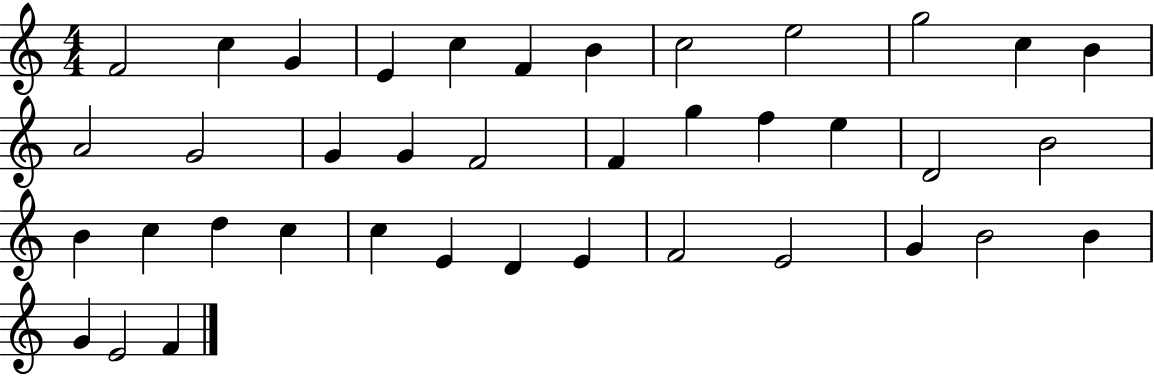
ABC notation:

X:1
T:
M:4/4
L:1/8
K:C
F4 c2 G2 | E2 c2 F2 B2 | c4 e4 | g4 c2 B2 |
A4 G4 | G2 G2 F4 | F2 g2 f2 e2 | D4 B4 |
B2 c2 d2 c2 | c2 E2 D2 E2 | F4 E4 | G2 B4 B2 |
G2 E4 F2 |]